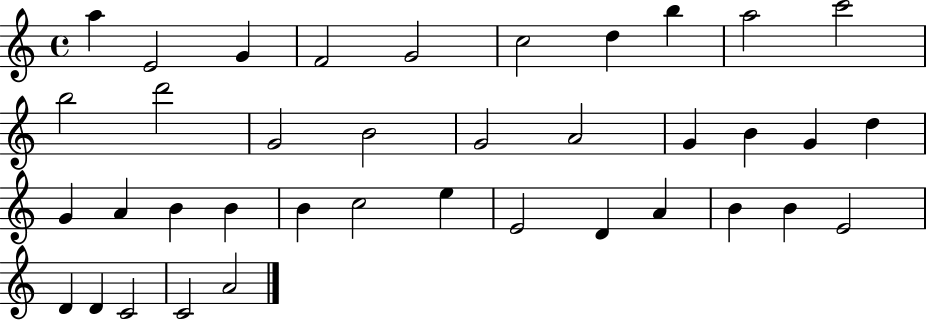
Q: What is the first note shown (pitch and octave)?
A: A5